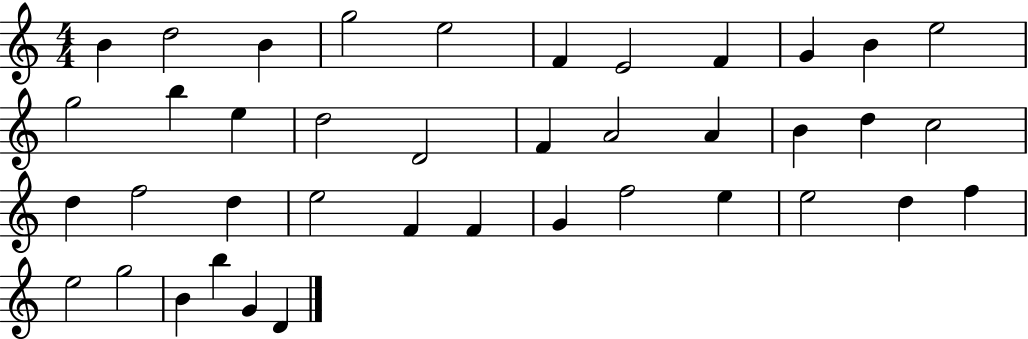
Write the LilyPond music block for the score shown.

{
  \clef treble
  \numericTimeSignature
  \time 4/4
  \key c \major
  b'4 d''2 b'4 | g''2 e''2 | f'4 e'2 f'4 | g'4 b'4 e''2 | \break g''2 b''4 e''4 | d''2 d'2 | f'4 a'2 a'4 | b'4 d''4 c''2 | \break d''4 f''2 d''4 | e''2 f'4 f'4 | g'4 f''2 e''4 | e''2 d''4 f''4 | \break e''2 g''2 | b'4 b''4 g'4 d'4 | \bar "|."
}